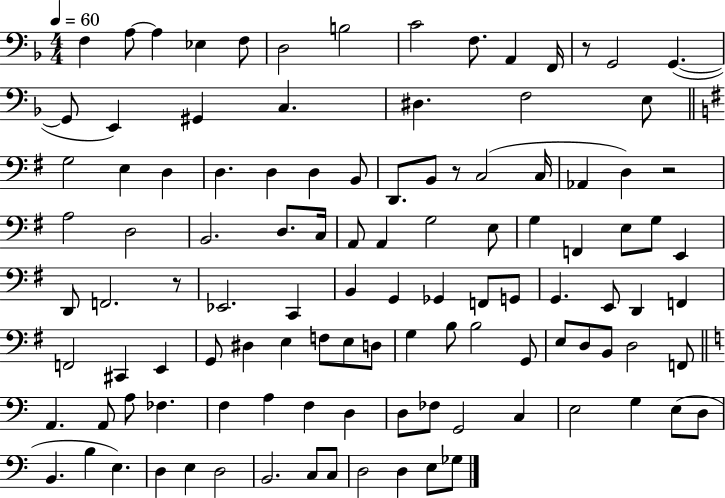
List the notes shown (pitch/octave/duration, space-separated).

F3/q A3/e A3/q Eb3/q F3/e D3/h B3/h C4/h F3/e. A2/q F2/s R/e G2/h G2/q. G2/e E2/q G#2/q C3/q. D#3/q. F3/h E3/e G3/h E3/q D3/q D3/q. D3/q D3/q B2/e D2/e. B2/e R/e C3/h C3/s Ab2/q D3/q R/h A3/h D3/h B2/h. D3/e. C3/s A2/e A2/q G3/h E3/e G3/q F2/q E3/e G3/e E2/q D2/e F2/h. R/e Eb2/h. C2/q B2/q G2/q Gb2/q F2/e G2/e G2/q. E2/e D2/q F2/q F2/h C#2/q E2/q G2/e D#3/q E3/q F3/e E3/e D3/e G3/q B3/e B3/h G2/e E3/e D3/e B2/e D3/h F2/e A2/q. A2/e A3/e Fb3/q. F3/q A3/q F3/q D3/q D3/e Fb3/e G2/h C3/q E3/h G3/q E3/e D3/e B2/q. B3/q E3/q. D3/q E3/q D3/h B2/h. C3/e C3/e D3/h D3/q E3/e Gb3/e